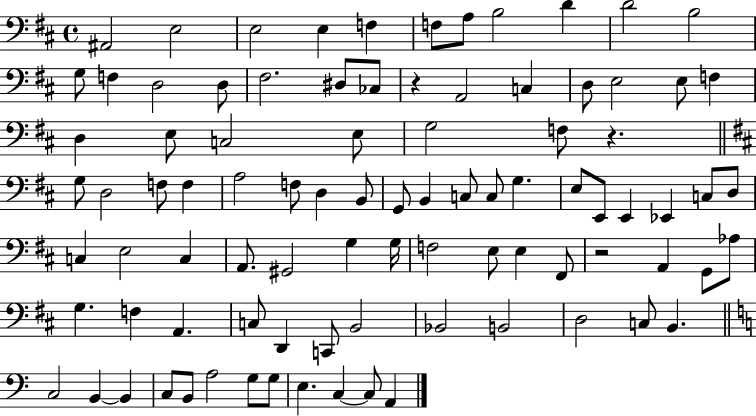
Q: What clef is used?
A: bass